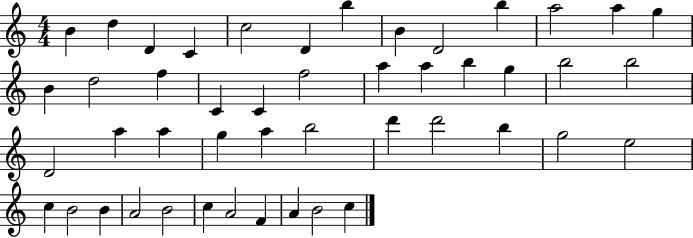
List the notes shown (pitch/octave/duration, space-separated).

B4/q D5/q D4/q C4/q C5/h D4/q B5/q B4/q D4/h B5/q A5/h A5/q G5/q B4/q D5/h F5/q C4/q C4/q F5/h A5/q A5/q B5/q G5/q B5/h B5/h D4/h A5/q A5/q G5/q A5/q B5/h D6/q D6/h B5/q G5/h E5/h C5/q B4/h B4/q A4/h B4/h C5/q A4/h F4/q A4/q B4/h C5/q